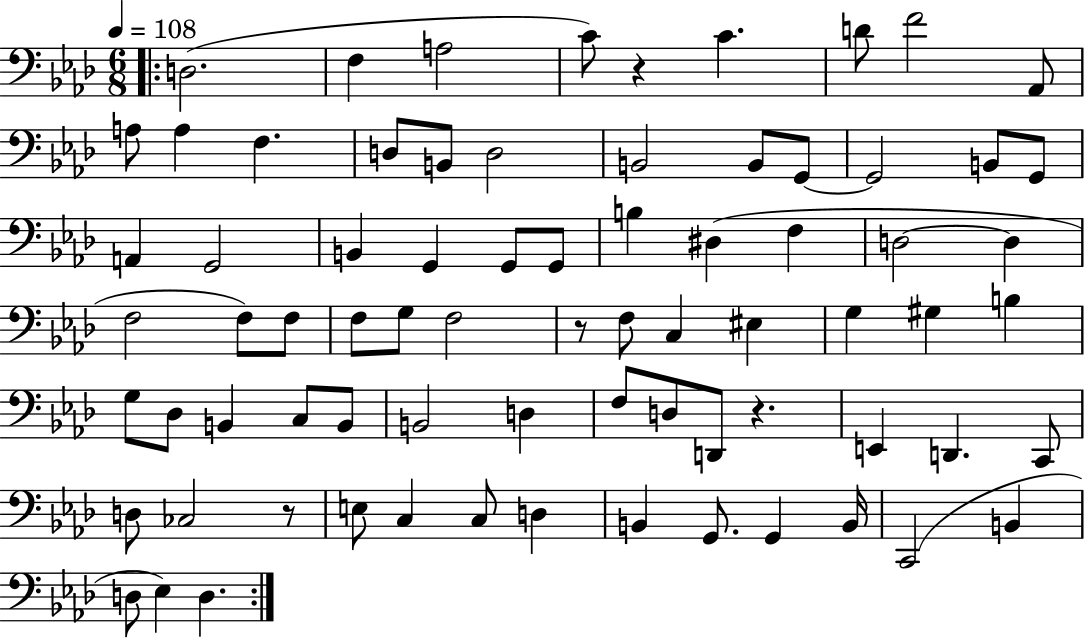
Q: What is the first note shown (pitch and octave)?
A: D3